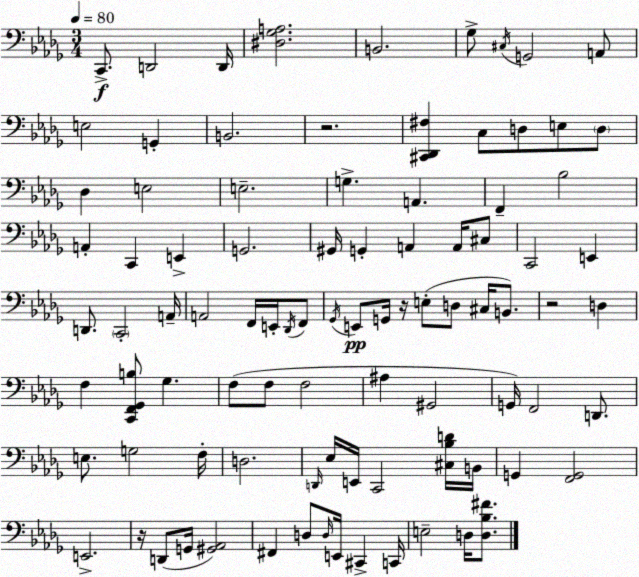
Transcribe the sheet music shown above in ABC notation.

X:1
T:
M:3/4
L:1/8
Q:1/4=80
K:Bbm clef=bass
!f!!accent!C,,3/2 =D,,4 =D,,/2 | [^D,G,=A,]6 | =B,,6 | !accent!G, {/^C,/2} =G,,4 =A,, |
=E,4 .=G,,2 | =B,,6 | z6 | [^C,,D,,^F,]2 =C, =D, =E, =D, |
D,2 =E,4 | !tenuto!=E,6 | !accent!=G,3 =A,,3 | !tenuto!F,,2 B,4 |
.=A,,2 C,,2 !accent!=E,,2 | =G,,6 | ^G,,/2 .=G,,2 =A,,2 =A,,/2 ^C, | C,,4 =E,,2 |
=D,,3/2 .C,,4 !tenuto!=A,,/2 | =A,,4 F,,/2 .=E,,/2 {/D,,/2} F,, | {/G,,/2} !pp!=E,, =G,,/2 z/2 (.=E, =D, ^C,/2 =B,,3/2) | z4 =D,2 |
F,2 [C,,F,,G,,=B,] G,3 | (F, F, F,4 | ^A,2 ^G,,4 | =G,,/2) F,,4 =D,,3/2 |
=E,3/2 =G,4 .F,/2 | =D,6 | {=D,,/2} E,/2 =E,,/2 C,,4 [^C,B,=D]/2 =B,,/2 | =G,,2 [F,,=G,,]4 |
!accent!=E,,6 | z/2 (=D,, =G,,/2 [^G,,A,,]4) | ^F,,2 =D, {=D,/2} =E,,/2 !accent!^C,,2 =C,,/2 | !tenuto!=E,4 =D,/2 [=D,B,^F]3/2 |]